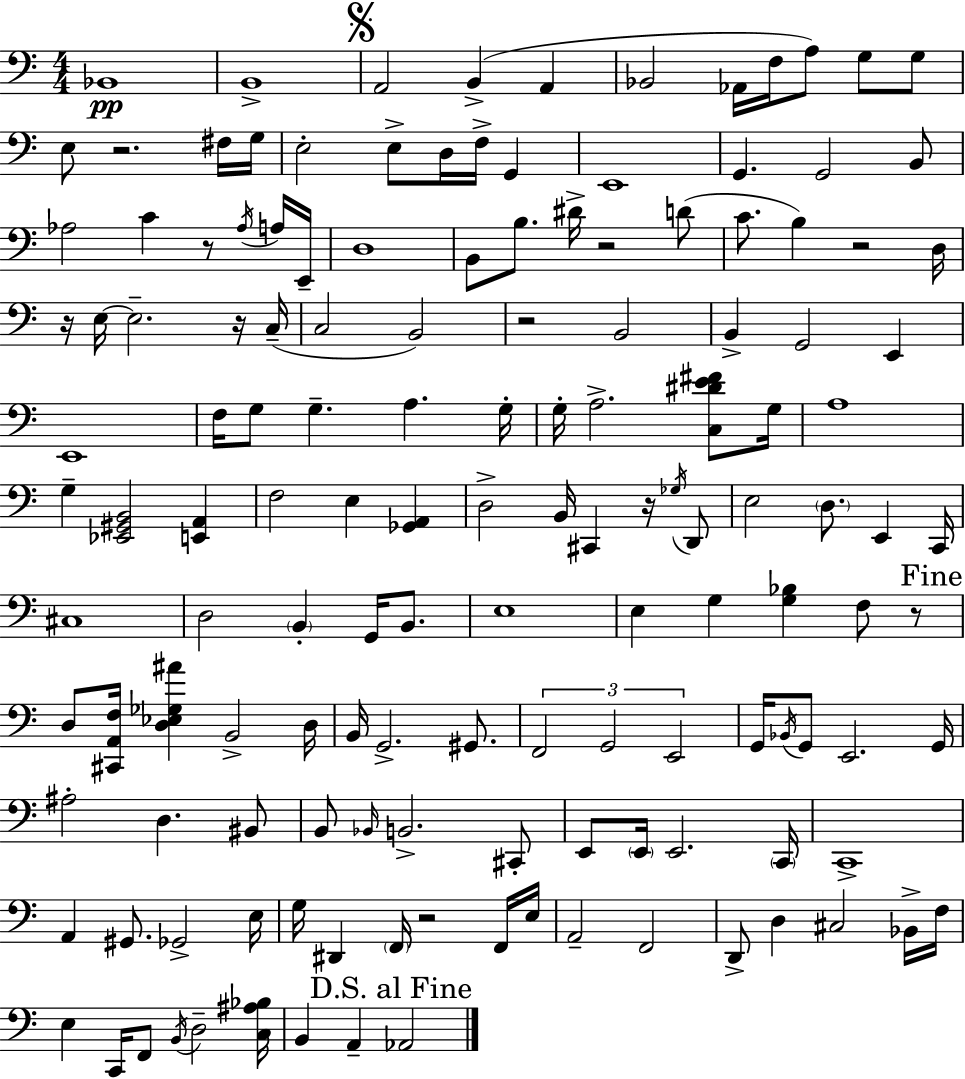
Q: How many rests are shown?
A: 10